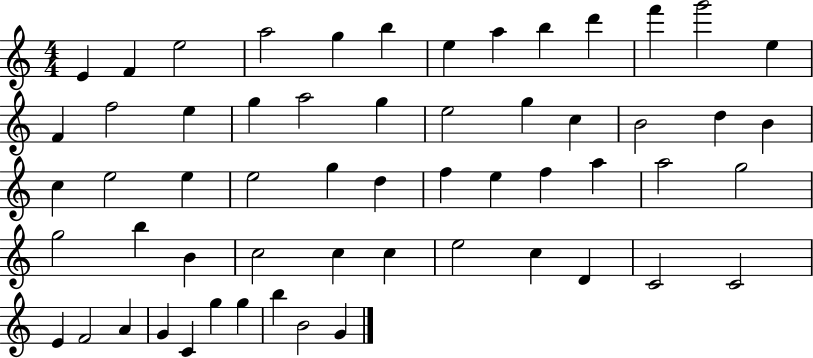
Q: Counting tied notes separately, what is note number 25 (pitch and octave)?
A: B4